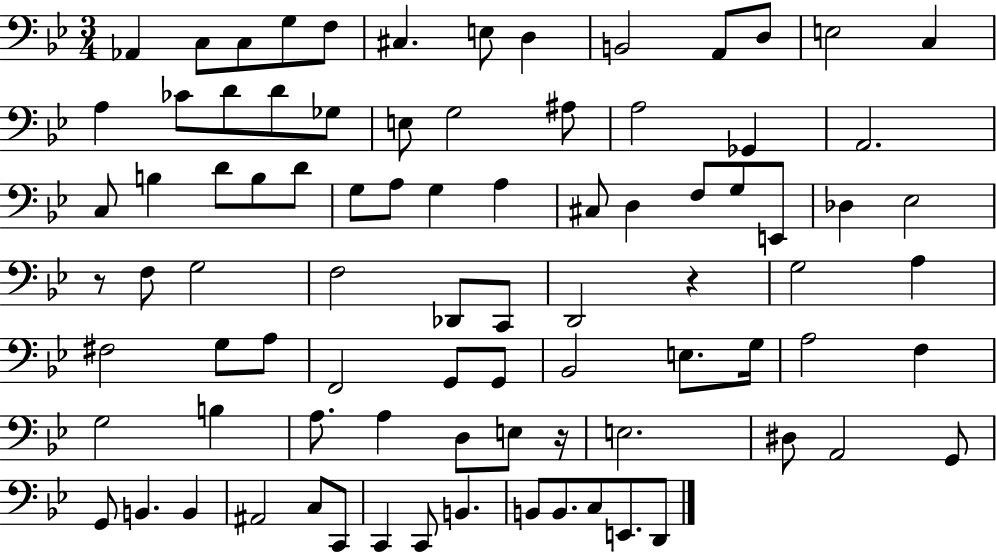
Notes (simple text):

Ab2/q C3/e C3/e G3/e F3/e C#3/q. E3/e D3/q B2/h A2/e D3/e E3/h C3/q A3/q Cb4/e D4/e D4/e Gb3/e E3/e G3/h A#3/e A3/h Gb2/q A2/h. C3/e B3/q D4/e B3/e D4/e G3/e A3/e G3/q A3/q C#3/e D3/q F3/e G3/e E2/e Db3/q Eb3/h R/e F3/e G3/h F3/h Db2/e C2/e D2/h R/q G3/h A3/q F#3/h G3/e A3/e F2/h G2/e G2/e Bb2/h E3/e. G3/s A3/h F3/q G3/h B3/q A3/e. A3/q D3/e E3/e R/s E3/h. D#3/e A2/h G2/e G2/e B2/q. B2/q A#2/h C3/e C2/e C2/q C2/e B2/q. B2/e B2/e. C3/e E2/e. D2/e